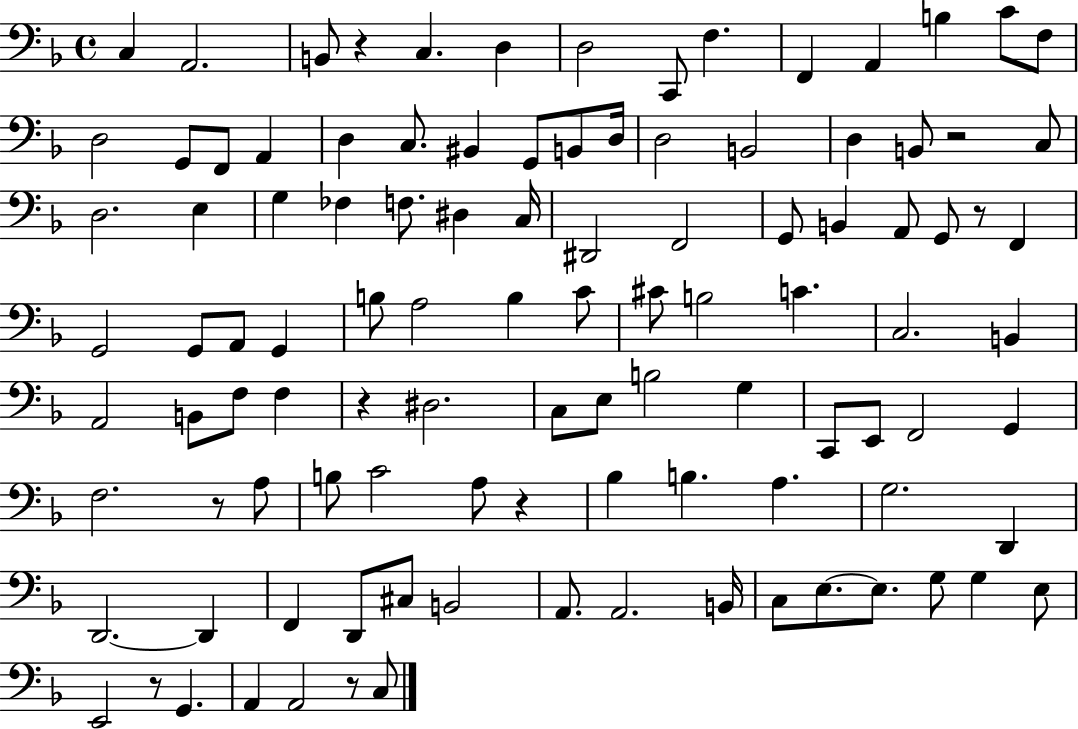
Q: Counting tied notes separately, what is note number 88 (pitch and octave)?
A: C3